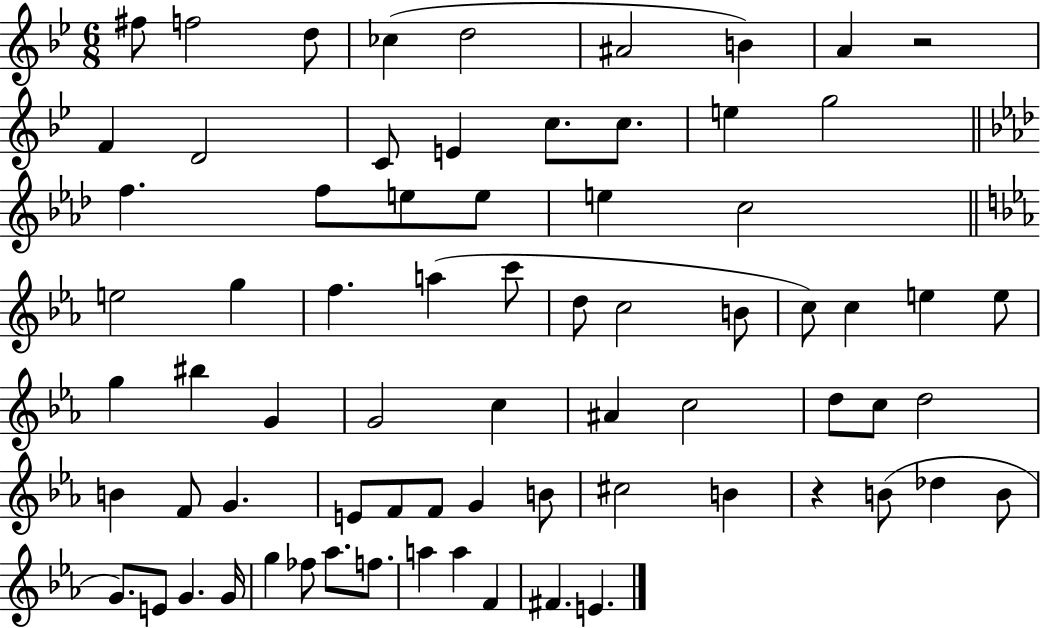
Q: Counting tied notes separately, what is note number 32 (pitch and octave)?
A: C5